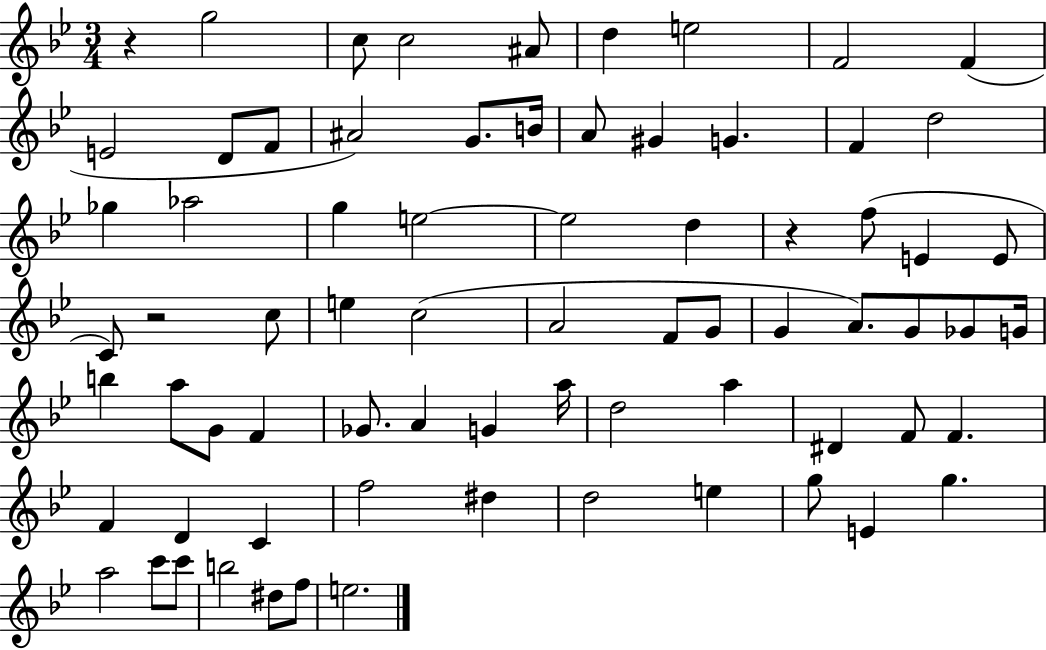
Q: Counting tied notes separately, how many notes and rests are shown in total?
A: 73